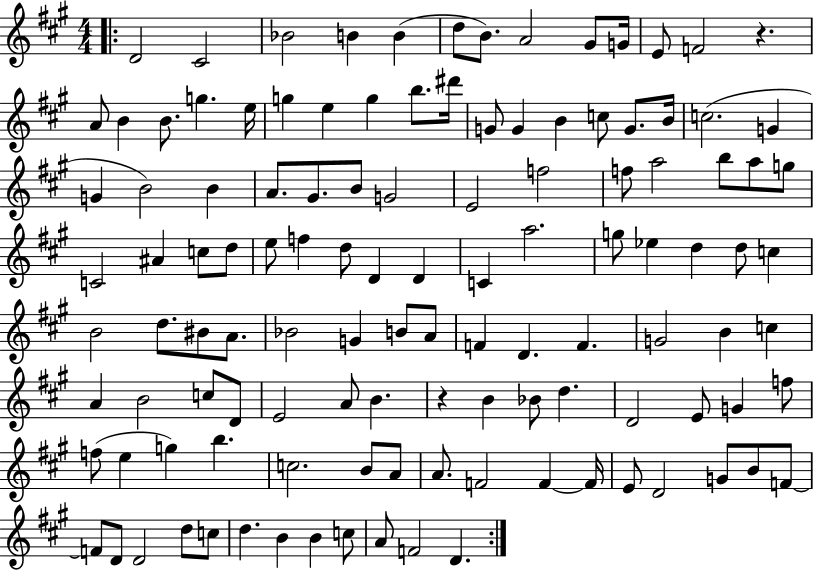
{
  \clef treble
  \numericTimeSignature
  \time 4/4
  \key a \major
  \repeat volta 2 { \bar ".|:" d'2 cis'2 | bes'2 b'4 b'4( | d''8 b'8.) a'2 gis'8 g'16 | e'8 f'2 r4. | \break a'8 b'4 b'8. g''4. e''16 | g''4 e''4 g''4 b''8. dis'''16 | g'8 g'4 b'4 c''8 g'8. b'16 | c''2.( g'4 | \break g'4 b'2) b'4 | a'8. gis'8. b'8 g'2 | e'2 f''2 | f''8 a''2 b''8 a''8 g''8 | \break c'2 ais'4 c''8 d''8 | e''8 f''4 d''8 d'4 d'4 | c'4 a''2. | g''8 ees''4 d''4 d''8 c''4 | \break b'2 d''8. bis'8 a'8. | bes'2 g'4 b'8 a'8 | f'4 d'4. f'4. | g'2 b'4 c''4 | \break a'4 b'2 c''8 d'8 | e'2 a'8 b'4. | r4 b'4 bes'8 d''4. | d'2 e'8 g'4 f''8 | \break f''8( e''4 g''4) b''4. | c''2. b'8 a'8 | a'8. f'2 f'4~ f'16 | e'8 d'2 g'8 b'8 f'8~ | \break f'8 d'8 d'2 d''8 c''8 | d''4. b'4 b'4 c''8 | a'8 f'2 d'4. | }
}